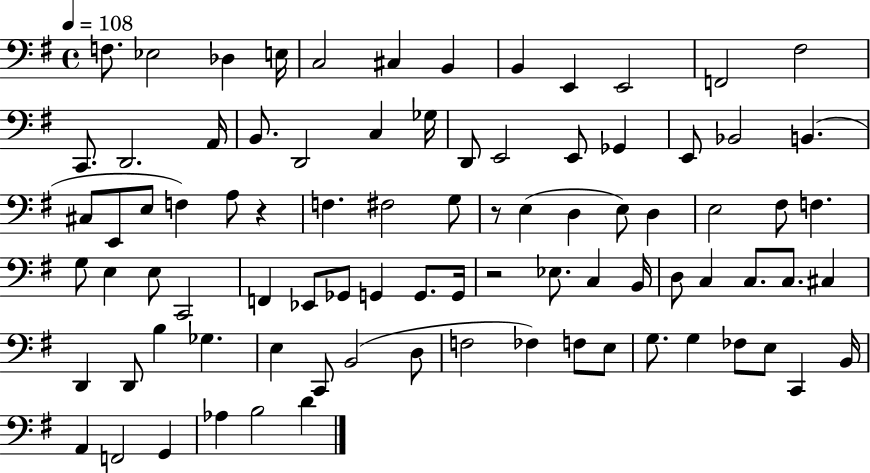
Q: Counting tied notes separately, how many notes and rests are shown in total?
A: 86